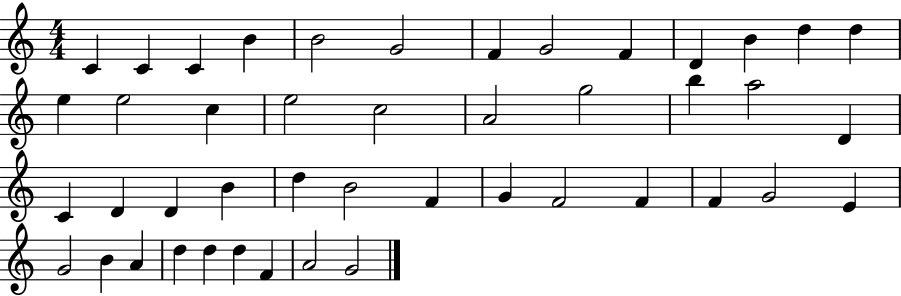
{
  \clef treble
  \numericTimeSignature
  \time 4/4
  \key c \major
  c'4 c'4 c'4 b'4 | b'2 g'2 | f'4 g'2 f'4 | d'4 b'4 d''4 d''4 | \break e''4 e''2 c''4 | e''2 c''2 | a'2 g''2 | b''4 a''2 d'4 | \break c'4 d'4 d'4 b'4 | d''4 b'2 f'4 | g'4 f'2 f'4 | f'4 g'2 e'4 | \break g'2 b'4 a'4 | d''4 d''4 d''4 f'4 | a'2 g'2 | \bar "|."
}